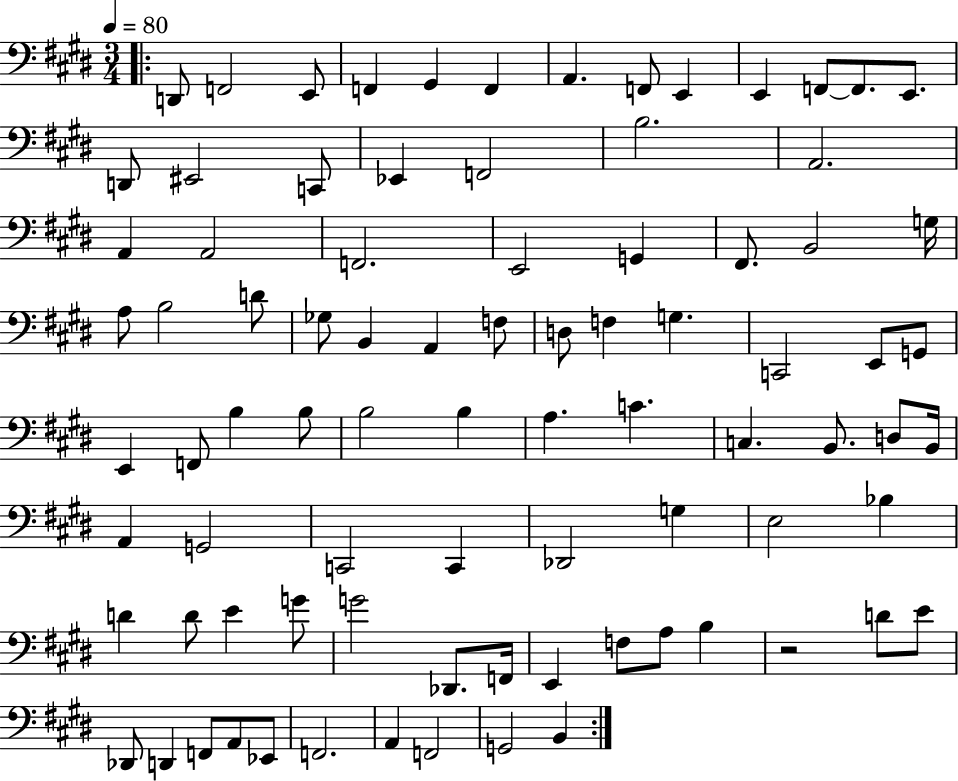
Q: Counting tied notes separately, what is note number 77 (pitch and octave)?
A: F2